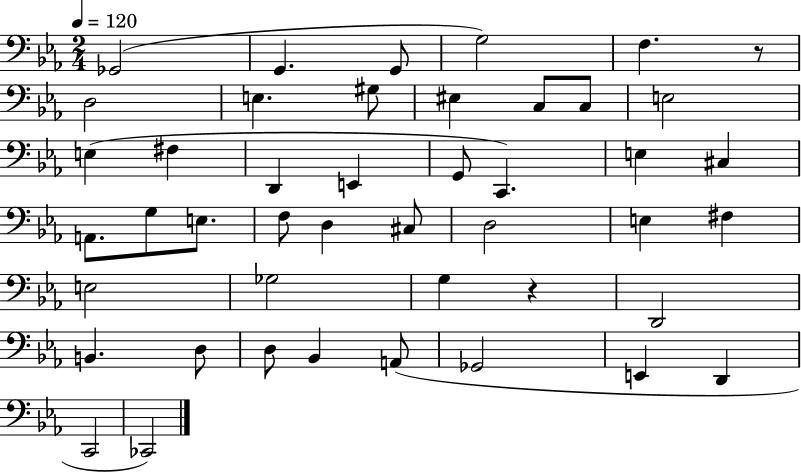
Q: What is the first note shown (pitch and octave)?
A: Gb2